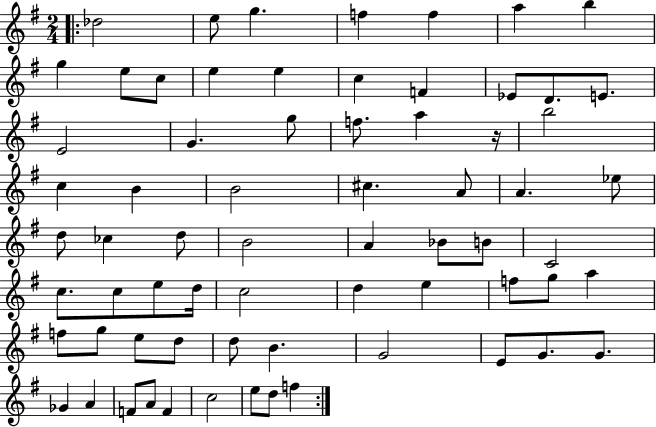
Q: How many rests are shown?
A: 1